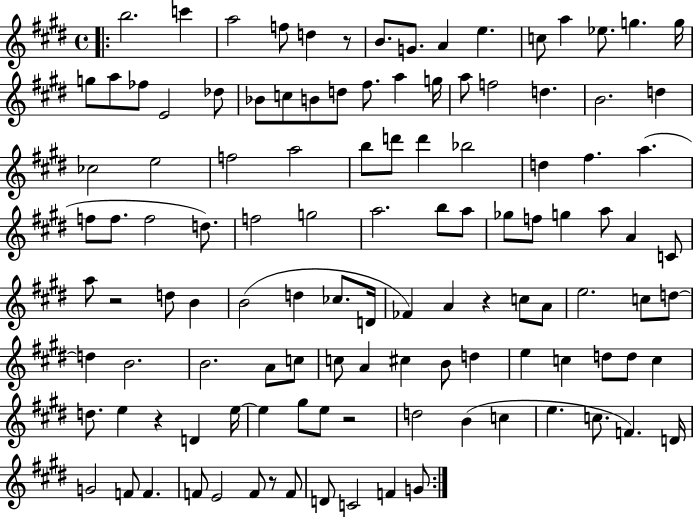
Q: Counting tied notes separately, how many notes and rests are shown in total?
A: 117